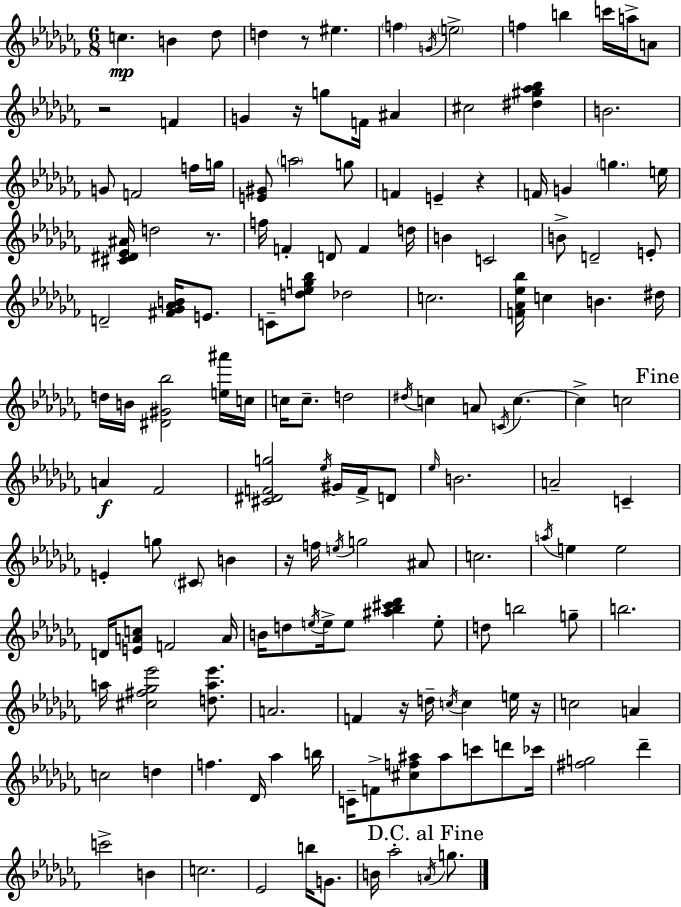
{
  \clef treble
  \numericTimeSignature
  \time 6/8
  \key aes \minor
  c''4.\mp b'4 des''8 | d''4 r8 eis''4. | \parenthesize f''4 \acciaccatura { g'16 } \parenthesize e''2-> | f''4 b''4 c'''16 a''16-> a'8 | \break r2 f'4 | g'4 r16 g''8 f'16 ais'4 | cis''2 <dis'' gis'' aes'' bes''>4 | b'2. | \break g'8 f'2 f''16 g''16 | <e' gis'>8 \parenthesize a''2 g''8 | f'4 e'4-- r4 | f'16 g'4 \parenthesize g''4. e''16 | \break <cis' dis' ees' ais'>16 d''2 r8. | f''16 f'4-. d'8 f'4 d''16 | b'4 c'2 | b'8-> d'2-- e'8-. | \break d'2-- <fis' ges' aes' b'>16 e'8. | c'8-- <d'' ees'' g'' bes''>8 des''2 | c''2. | <f' aes' ees'' bes''>16 c''4 b'4. dis''16 | \break d''16 b'16 <dis' gis' bes''>2 <e'' ais'''>16 c''16 | c''16 c''8.-- d''2 | \acciaccatura { dis''16 } c''4 a'8 \acciaccatura { c'16 } c''4.~ | c''4-> c''2 | \break \once \override Score.RehearsalMark.break-visibility = #begin-of-line-invisible \once \override Score.RehearsalMark.self-alignment-X = #RIGHT \mark "Fine" a'4\f fes'2 | <cis' dis' f' g''>2 \acciaccatura { ees''16 } gis'16 f'16-> d'8 | \grace { ees''16 } b'2. | a'2-- c'4-- | \break e'4-. g''8 \parenthesize cis'8 b'4 | r16 f''16 \acciaccatura { e''16 } g''2 ais'8 | c''2. | \acciaccatura { a''16 } e''4 e''2 | \break d'16 <e' a' c''>8 f'2 a'16 | b'16 d''8 \acciaccatura { e''16 } e''16-> e''8 <ais'' bes'' cis''' des'''>4 e''8-. | d''8 b''2 g''8-- | b''2. | \break a''16 <cis'' fis'' ges'' ees'''>2 <d'' a'' ees'''>8. | a'2. | f'4 r16 d''16-- \acciaccatura { c''16 } c''4 e''16 r16 | c''2 a'4 | \break c''2 d''4 | f''4. des'16 aes''4 b''16 | c'16-- f'8-> <cis'' f'' ais''>8 ais''8 c'''8 d'''8 ces'''16 | <fis'' g''>2 des'''4-- | \break c'''2-> b'4 | c''2. | ees'2 b''16 g'8. | b'16 aes''2-. \acciaccatura { a'16 } g''8. | \break \once \override Score.RehearsalMark.break-visibility = #begin-of-line-invisible \once \override Score.RehearsalMark.self-alignment-X = #RIGHT \mark "D.C. al Fine" \bar "|."
}